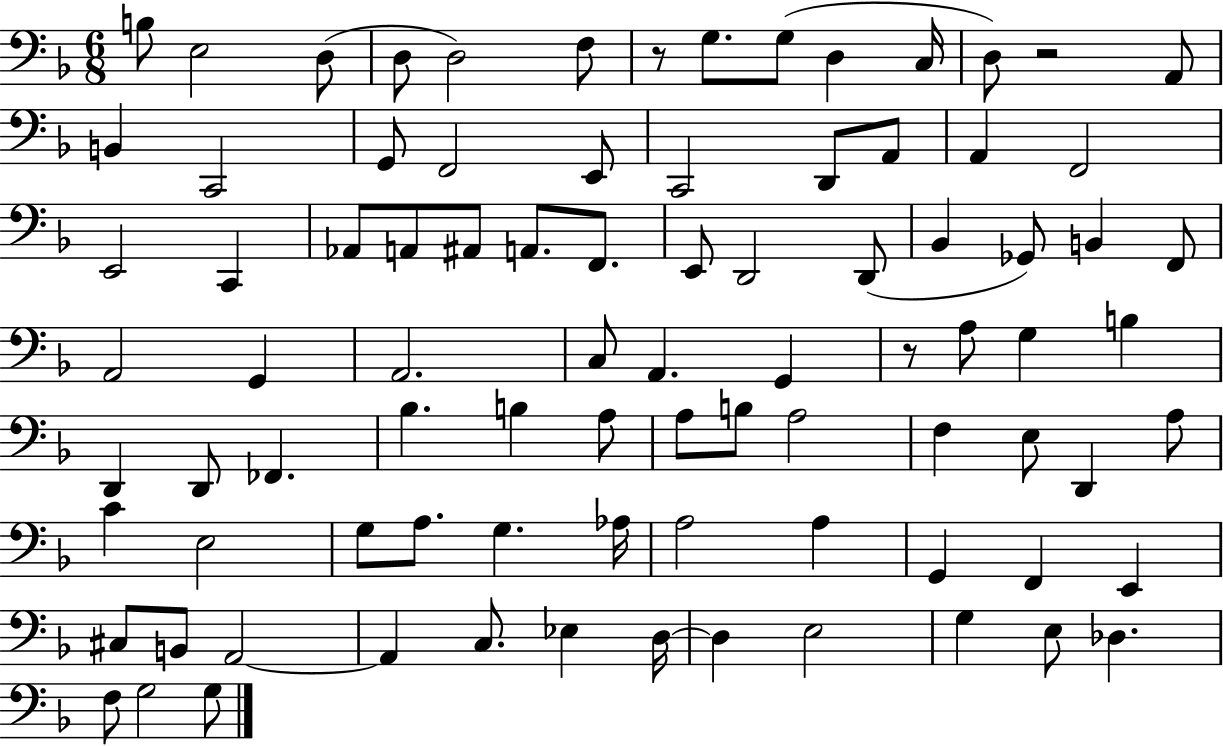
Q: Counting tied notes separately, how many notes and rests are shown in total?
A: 87